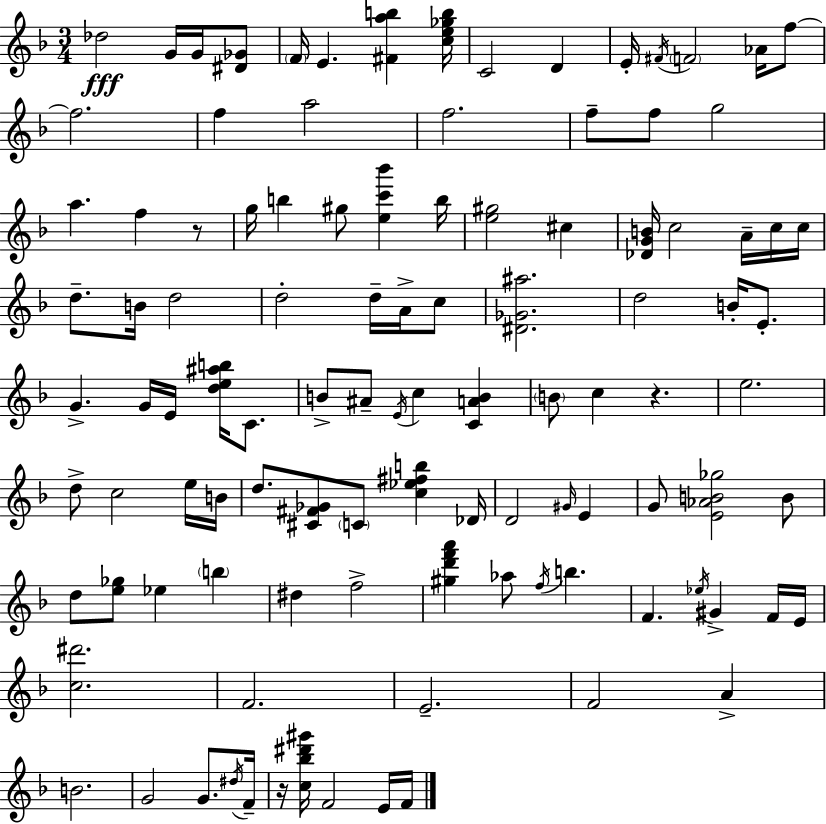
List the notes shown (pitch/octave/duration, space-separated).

Db5/h G4/s G4/s [D#4,Gb4]/e F4/s E4/q. [F#4,A5,B5]/q [C5,E5,Gb5,B5]/s C4/h D4/q E4/s {F#4/s} F4/h Ab4/s F5/e F5/h. F5/q A5/h F5/h. F5/e F5/e G5/h A5/q. F5/q R/e G5/s B5/q G#5/e [E5,C6,Bb6]/q B5/s [E5,G#5]/h C#5/q [Db4,G4,B4]/s C5/h A4/s C5/s C5/s D5/e. B4/s D5/h D5/h D5/s A4/s C5/e [D#4,Gb4,A#5]/h. D5/h B4/s E4/e. G4/q. G4/s E4/s [D5,E5,A#5,B5]/s C4/e. B4/e A#4/e {E4/s} C5/q [C4,A4,B4]/q B4/e C5/q R/q. E5/h. D5/e C5/h E5/s B4/s D5/e. [C#4,F#4,Gb4]/e C4/e [C5,Eb5,F#5,B5]/q Db4/s D4/h {G#4/s} E4/q G4/e [E4,Ab4,B4,Gb5]/h B4/e D5/e [E5,Gb5]/e Eb5/q B5/q D#5/q F5/h [G#5,D6,F6,A6]/q Ab5/e {F5/s} B5/q. F4/q. {Eb5/s} G#4/q F4/s E4/s [C5,D#6]/h. F4/h. E4/h. F4/h A4/q B4/h. G4/h G4/e. {D#5/s} F4/s R/s [C5,Bb5,D#6,G#6]/s F4/h E4/s F4/s